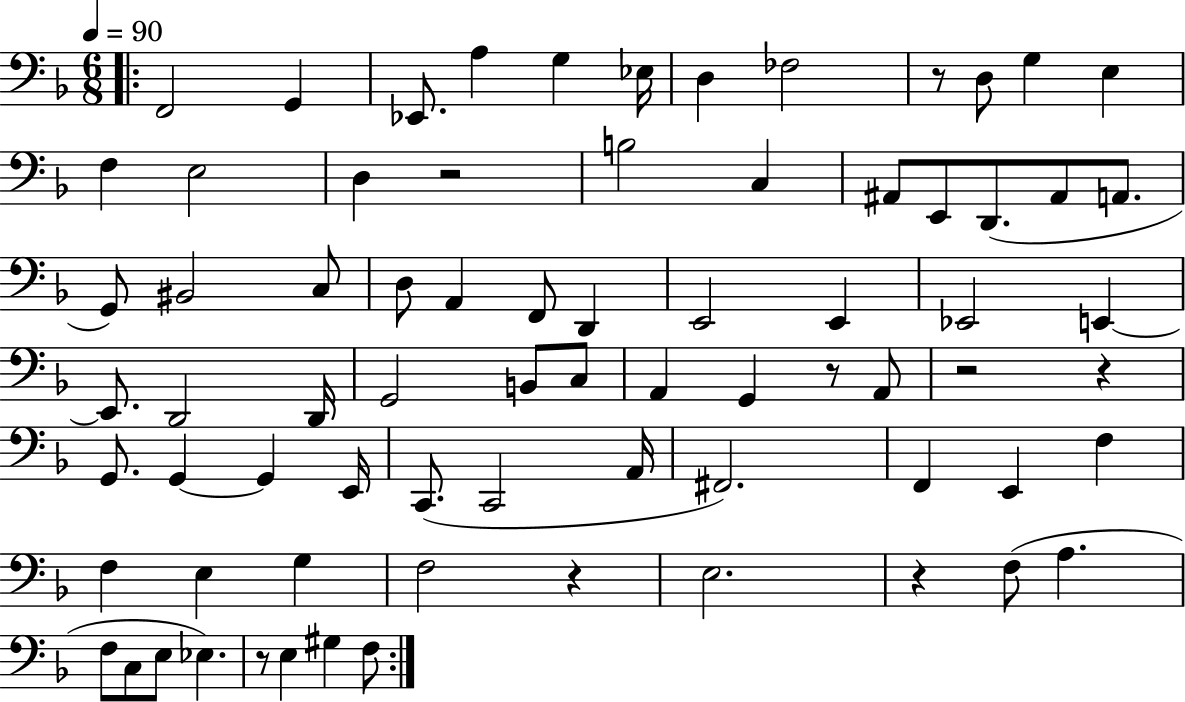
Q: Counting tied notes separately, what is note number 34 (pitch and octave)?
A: D2